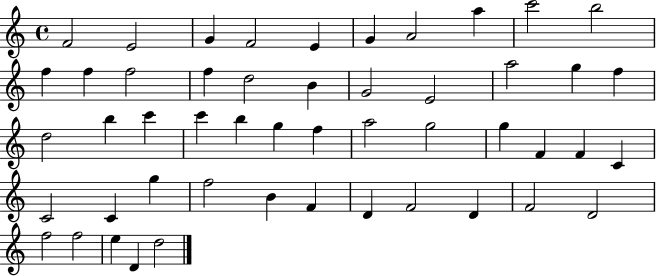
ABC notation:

X:1
T:
M:C
L:1/8
K:C
F4 E4 | G2 F4 E2 | G2 A4 a2 | c'4 b4 |
f2 f2 f4 | f2 d4 B2 | G4 E4 | a4 g2 f2 |
d4 b2 c'2 | c'2 b2 g2 f2 | a4 g4 | g2 F2 F2 C2 |
C4 C2 g2 | f4 B2 F2 | D2 F4 D2 | F4 D4 |
f4 f4 | e2 D2 d4 |]